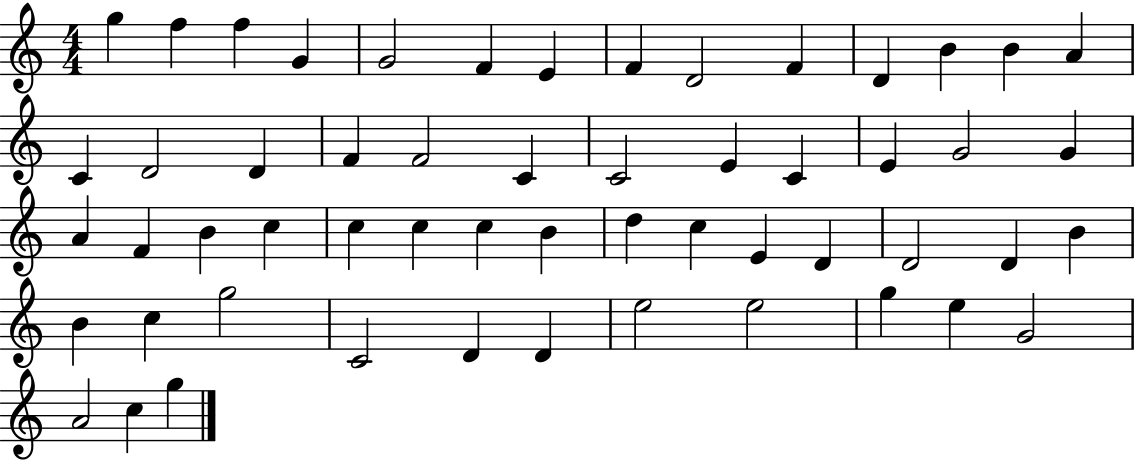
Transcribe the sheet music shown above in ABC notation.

X:1
T:
M:4/4
L:1/8
K:C
g2 f2 f2 G2 | G4 F2 E2 | F2 D4 F2 | D2 B2 B2 A2 |
C2 D4 D2 | F2 F4 C2 | C4 E2 C2 | E2 G4 G2 |
A2 F2 B2 c2 | c2 c2 c2 B2 | d2 c2 E2 D2 | D4 D2 B2 |
B2 c2 g4 | C4 D2 D2 | e4 e4 | g2 e2 G4 |
A4 c2 g2 |]